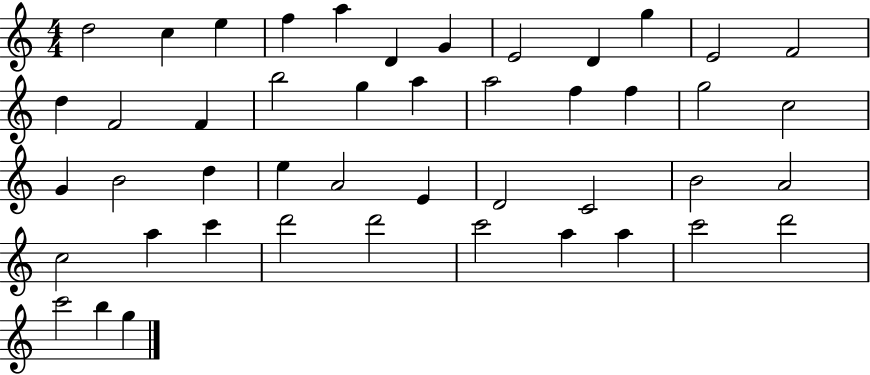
X:1
T:
M:4/4
L:1/8
K:C
d4 c2 e2 | f2 a2 D2 G2 | E4 D2 g2 | E4 F4 |
d2 F4 F2 | b4 g2 a2 | a4 f2 f2 | g4 c4 |
G2 B4 d2 | e2 A4 E2 | D4 C4 | B4 A4 |
c4 a2 c'2 | d'4 d'4 | c'4 a2 a2 | c'4 d'4 |
c'4 b2 g2 |]